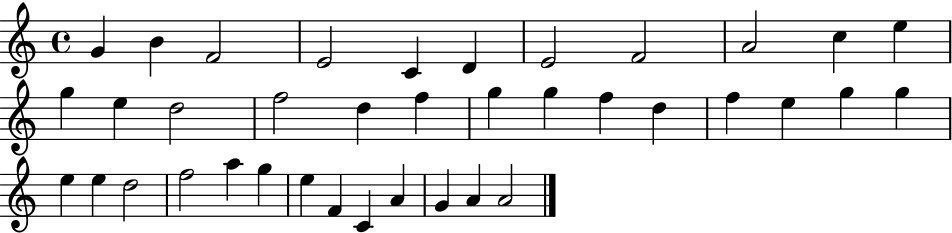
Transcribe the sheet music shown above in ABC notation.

X:1
T:
M:C
L:1/8
K:C
G2 B2 F4 | E4 C2 D2 | E4 F4 | A4 c2 e2 |
g2 e2 d4 | f4 d2 f2 | g2 g2 f2 d2 | f2 e2 g2 g2 |
e2 e2 d4 | f4 a2 g2 | e2 F2 C2 A2 | G2 A2 A4 |]